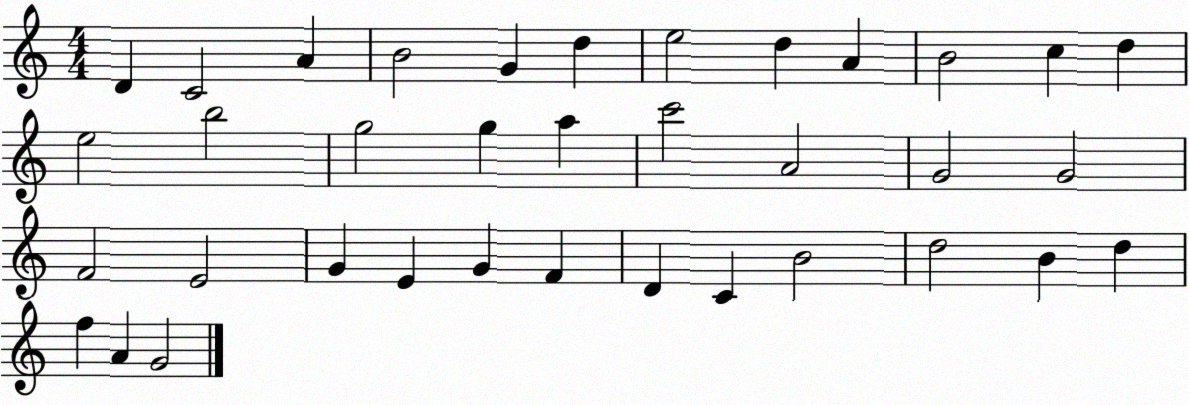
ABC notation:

X:1
T:
M:4/4
L:1/8
K:C
D2 C4 A2 | B4 G2 d2 | e4 d2 A2 | B4 c2 d2 |
e4 b4 | g4 g2 a2 | c'4 A4 | G4 G4 |
F4 E4 | G2 E2 G2 F2 | D2 C2 B4 | d4 B2 d2 |
f2 A2 G4 |]